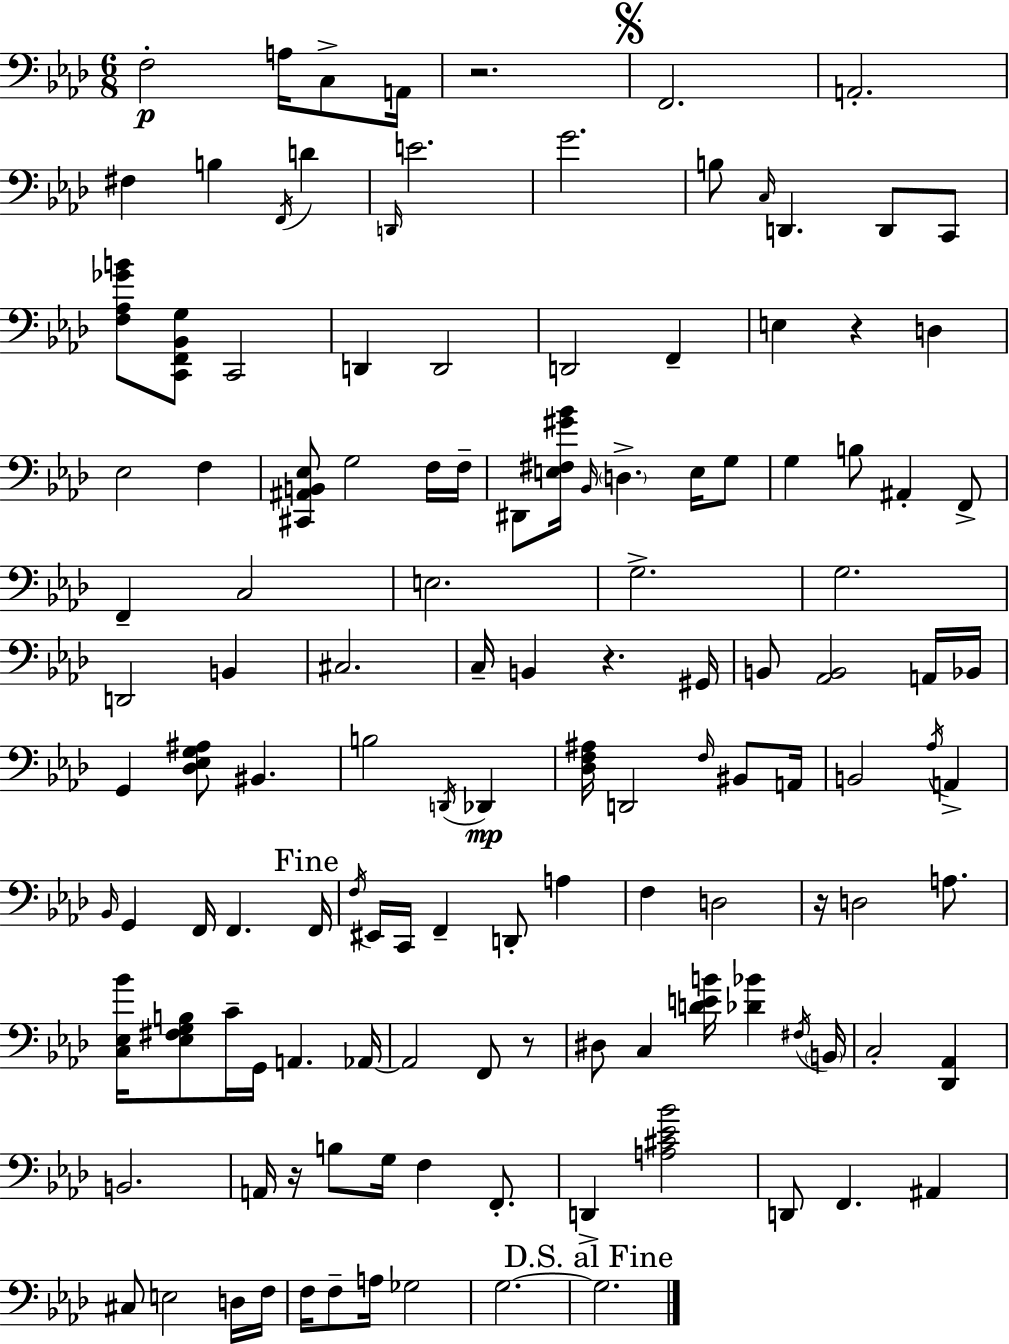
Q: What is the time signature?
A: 6/8